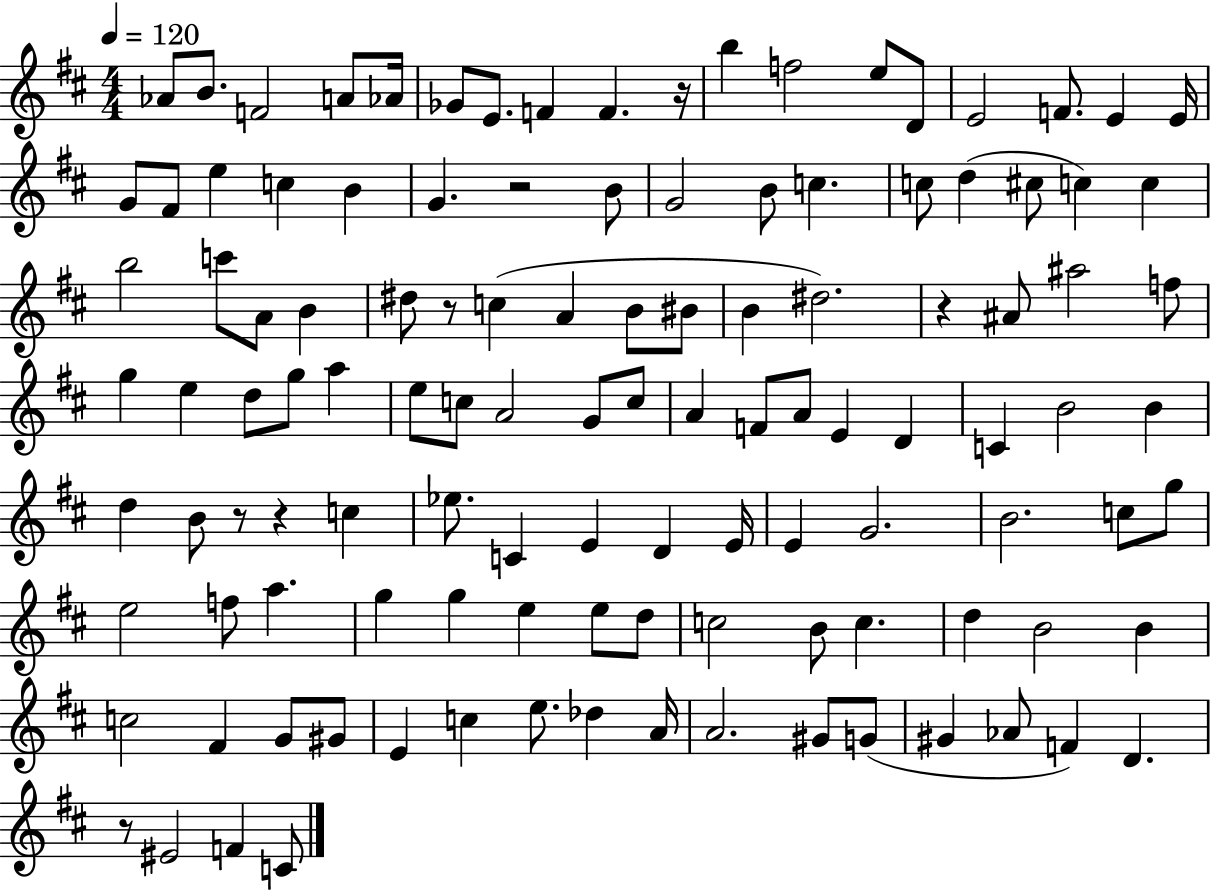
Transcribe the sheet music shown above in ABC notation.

X:1
T:
M:4/4
L:1/8
Q:1/4=120
K:D
_A B3/2 =F4 =A _A/2 | _G E3/2 =F2 =F3 z/2 | b2 =f4 e D | E4 =F3/2 E2 E/2 |
G F e2 =c2 B2 | G3 z4 B | G4 B =c3 | =c (d2 ^c =c2) =c2 |
b4 =c' A B2 | ^d z (=c2 A2 B ^B | B2 ^d6) | z2 ^A ^a4 =f |
g2 e2 d g a2 | e =c A4 G =c | A2 =F A E2 D2 | =C2 B4 B2 |
d2 B z z2 =c2 | _e3/2 =C2 =E2 D2 =E/2 | E2 G6 | B6 =c g |
e4 =f a3 | g2 g2 e2 e d | =c4 B =c3 | d2 B4 B2 |
=c4 F2 G ^G | E2 =c2 e3/2 _d2 A/2 | A6 ^G (=G | ^G2 _A =F2) D3 |
z ^E4 =F2 =C |]